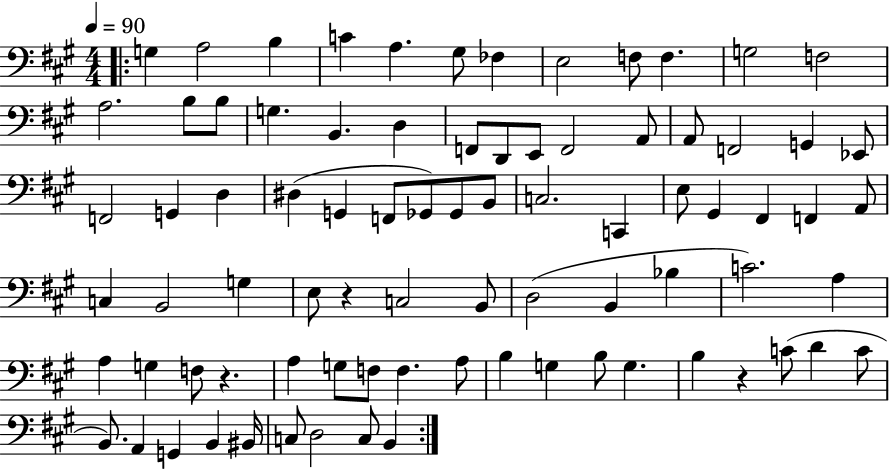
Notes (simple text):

G3/q A3/h B3/q C4/q A3/q. G#3/e Fb3/q E3/h F3/e F3/q. G3/h F3/h A3/h. B3/e B3/e G3/q. B2/q. D3/q F2/e D2/e E2/e F2/h A2/e A2/e F2/h G2/q Eb2/e F2/h G2/q D3/q D#3/q G2/q F2/e Gb2/e Gb2/e B2/e C3/h. C2/q E3/e G#2/q F#2/q F2/q A2/e C3/q B2/h G3/q E3/e R/q C3/h B2/e D3/h B2/q Bb3/q C4/h. A3/q A3/q G3/q F3/e R/q. A3/q G3/e F3/e F3/q. A3/e B3/q G3/q B3/e G3/q. B3/q R/q C4/e D4/q C4/e B2/e. A2/q G2/q B2/q B#2/s C3/e D3/h C3/e B2/q